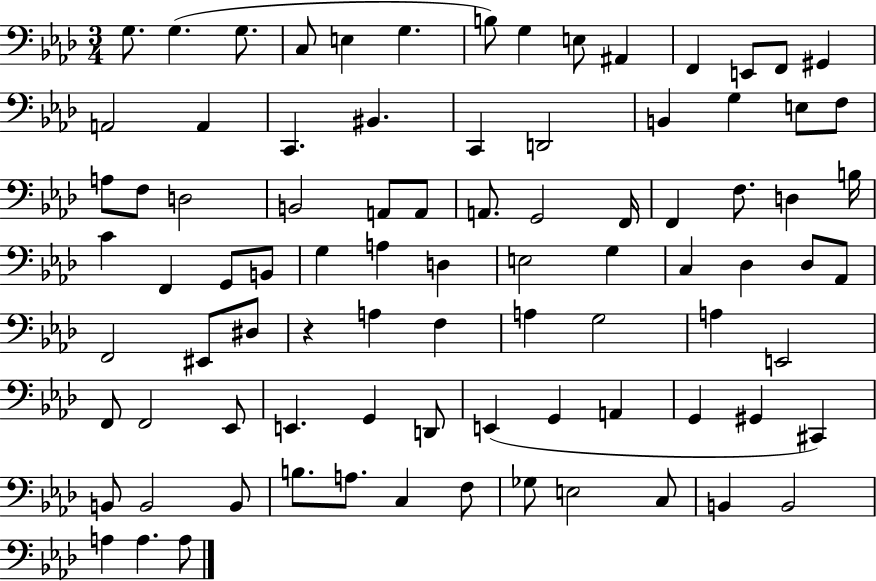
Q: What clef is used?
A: bass